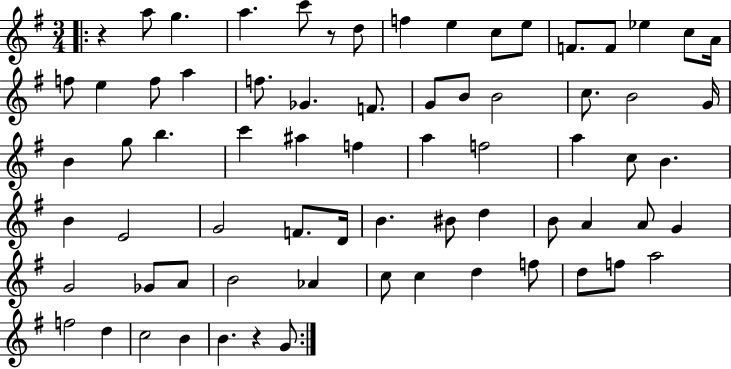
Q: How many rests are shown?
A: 3